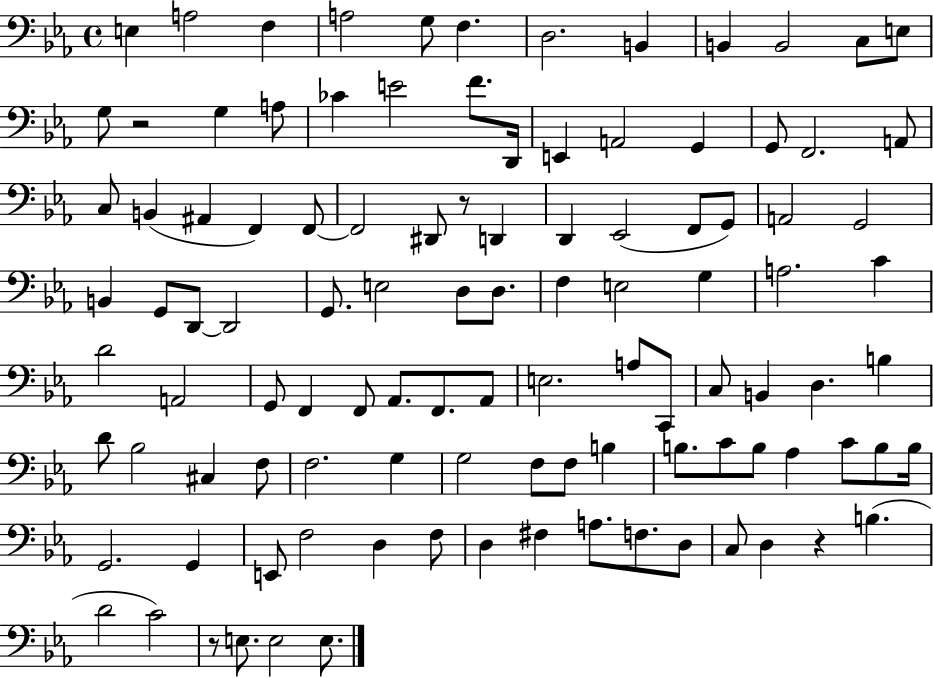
E3/q A3/h F3/q A3/h G3/e F3/q. D3/h. B2/q B2/q B2/h C3/e E3/e G3/e R/h G3/q A3/e Cb4/q E4/h F4/e. D2/s E2/q A2/h G2/q G2/e F2/h. A2/e C3/e B2/q A#2/q F2/q F2/e F2/h D#2/e R/e D2/q D2/q Eb2/h F2/e G2/e A2/h G2/h B2/q G2/e D2/e D2/h G2/e. E3/h D3/e D3/e. F3/q E3/h G3/q A3/h. C4/q D4/h A2/h G2/e F2/q F2/e Ab2/e. F2/e. Ab2/e E3/h. A3/e C2/e C3/e B2/q D3/q. B3/q D4/e Bb3/h C#3/q F3/e F3/h. G3/q G3/h F3/e F3/e B3/q B3/e. C4/e B3/e Ab3/q C4/e B3/e B3/s G2/h. G2/q E2/e F3/h D3/q F3/e D3/q F#3/q A3/e. F3/e. D3/e C3/e D3/q R/q B3/q. D4/h C4/h R/e E3/e. E3/h E3/e.